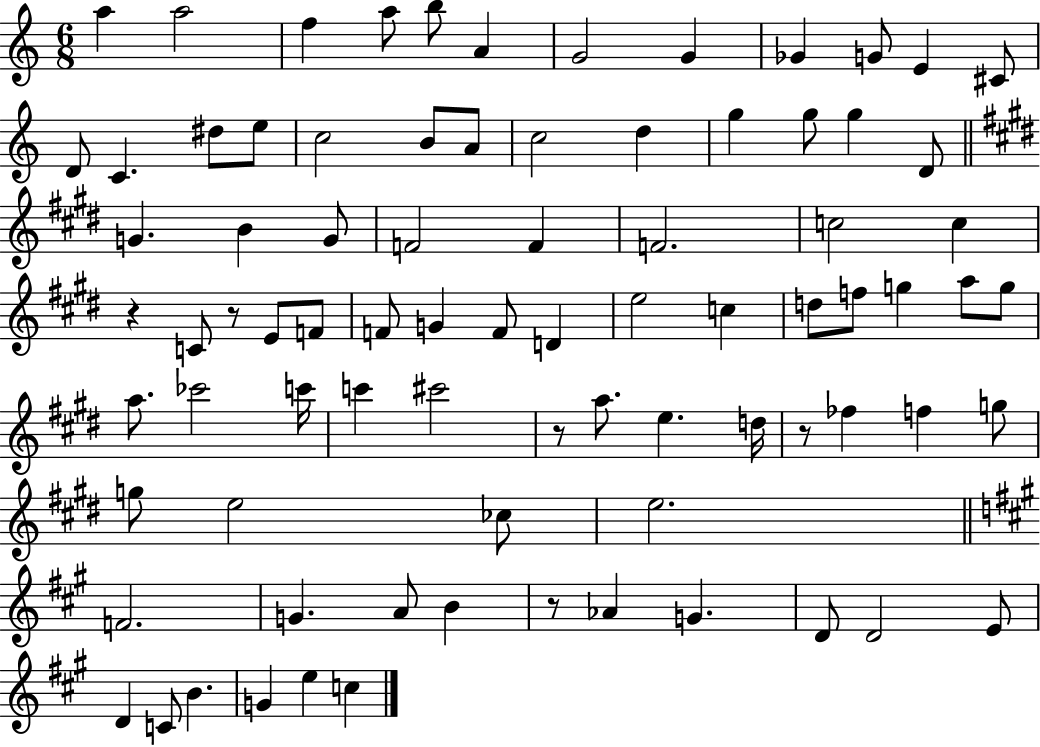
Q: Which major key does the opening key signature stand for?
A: C major